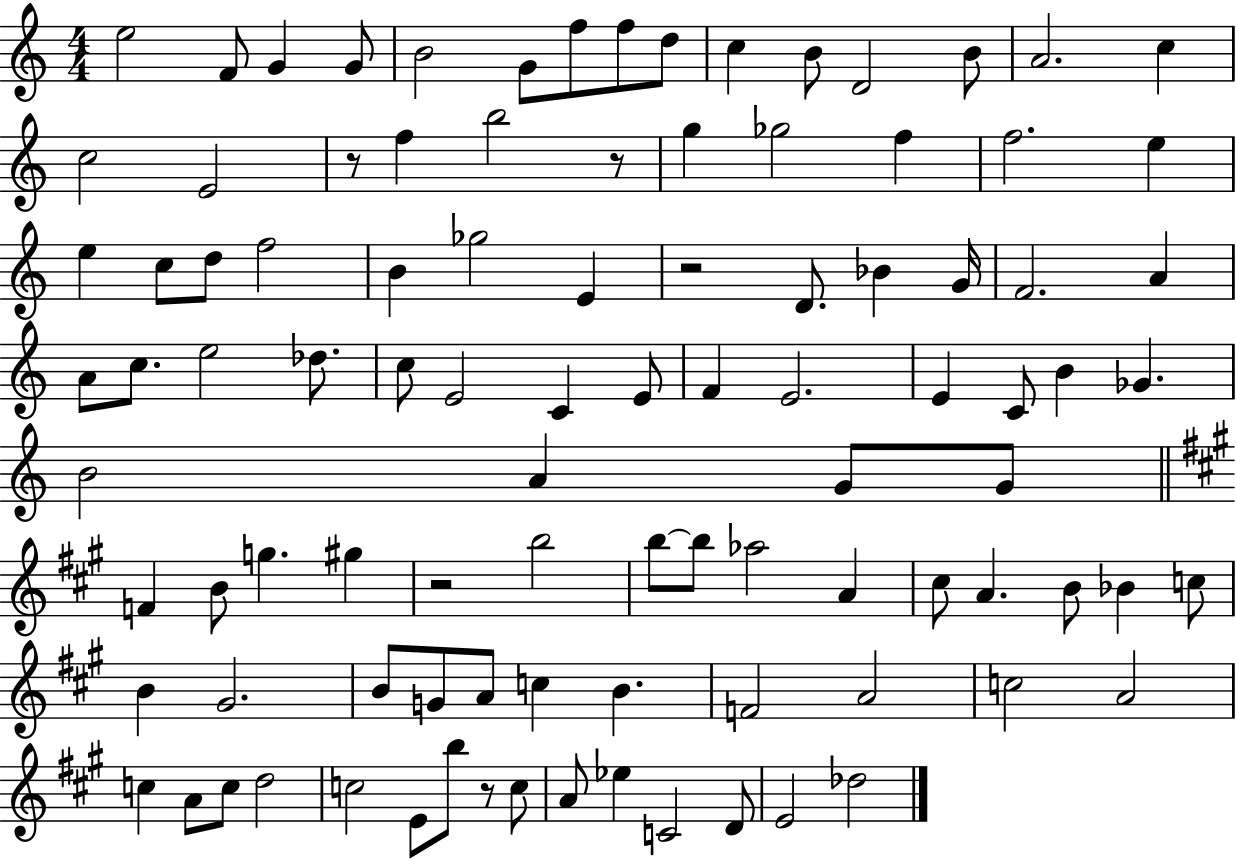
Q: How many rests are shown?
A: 5